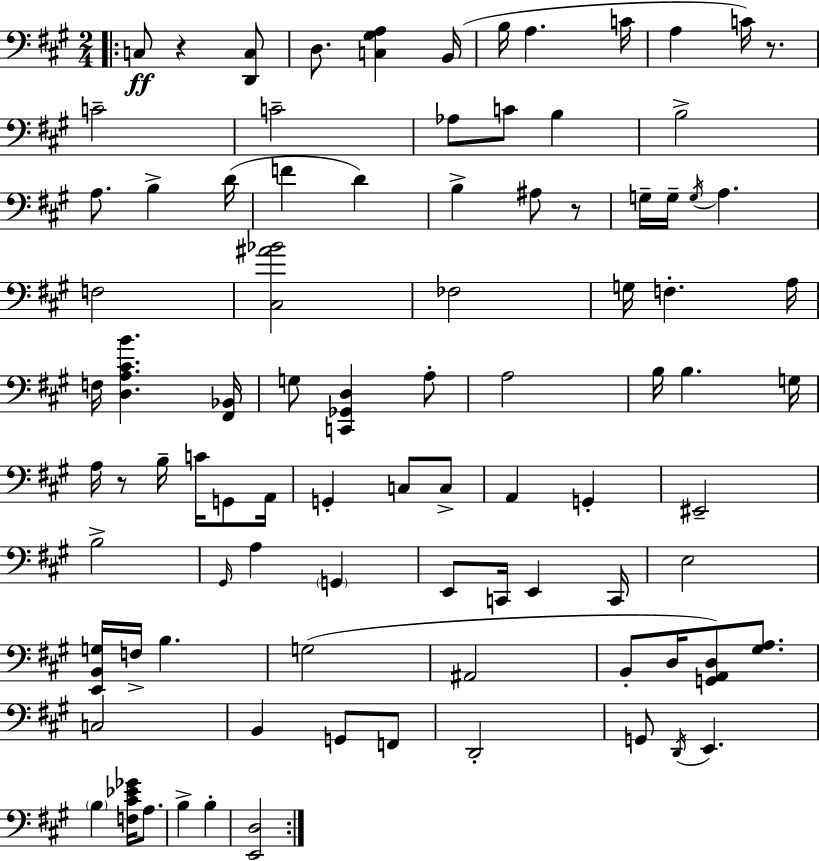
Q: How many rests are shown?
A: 4